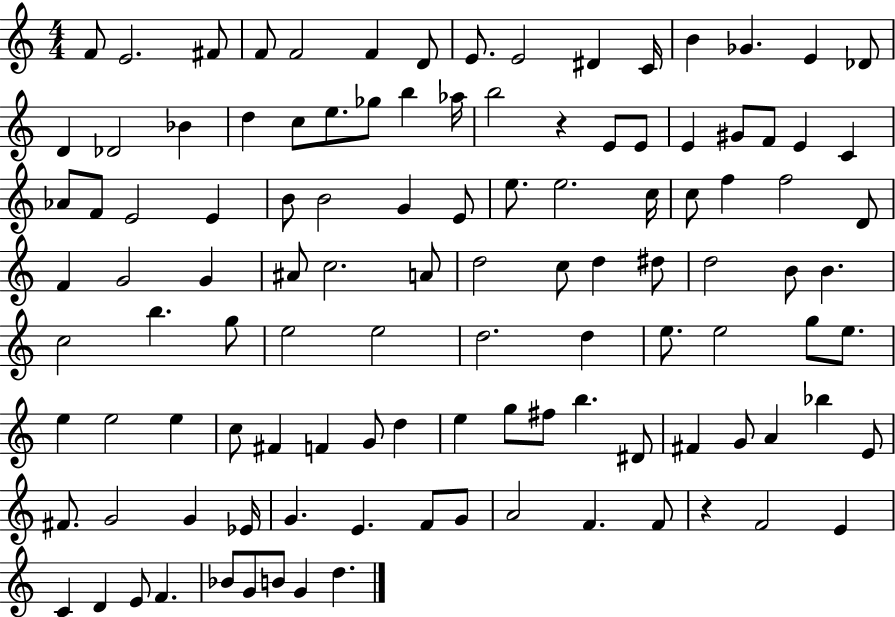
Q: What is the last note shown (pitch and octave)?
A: D5